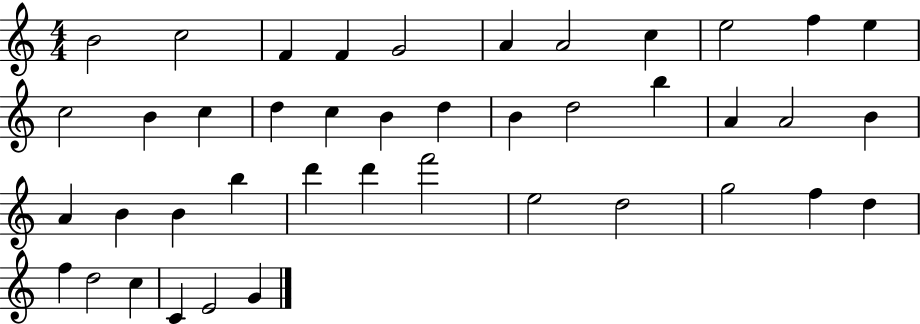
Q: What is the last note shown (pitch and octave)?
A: G4